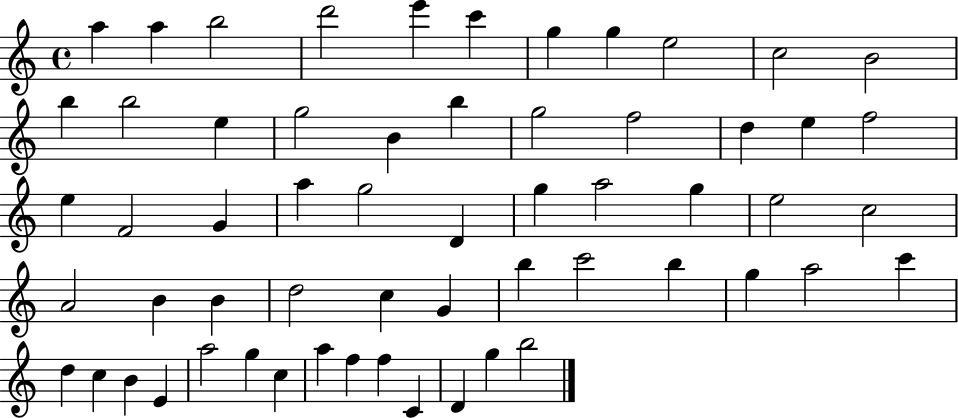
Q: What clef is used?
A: treble